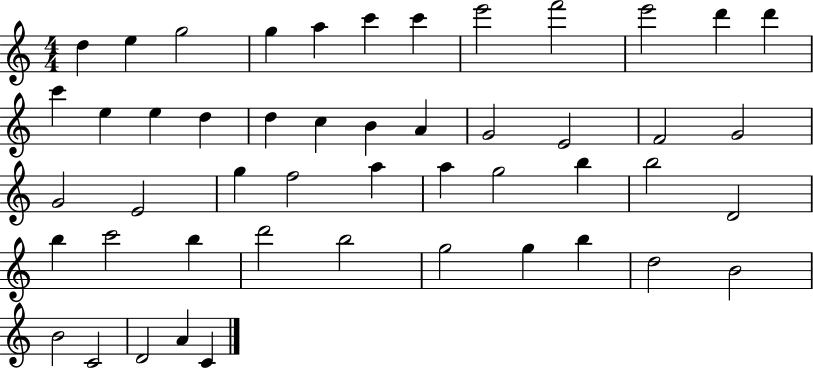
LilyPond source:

{
  \clef treble
  \numericTimeSignature
  \time 4/4
  \key c \major
  d''4 e''4 g''2 | g''4 a''4 c'''4 c'''4 | e'''2 f'''2 | e'''2 d'''4 d'''4 | \break c'''4 e''4 e''4 d''4 | d''4 c''4 b'4 a'4 | g'2 e'2 | f'2 g'2 | \break g'2 e'2 | g''4 f''2 a''4 | a''4 g''2 b''4 | b''2 d'2 | \break b''4 c'''2 b''4 | d'''2 b''2 | g''2 g''4 b''4 | d''2 b'2 | \break b'2 c'2 | d'2 a'4 c'4 | \bar "|."
}